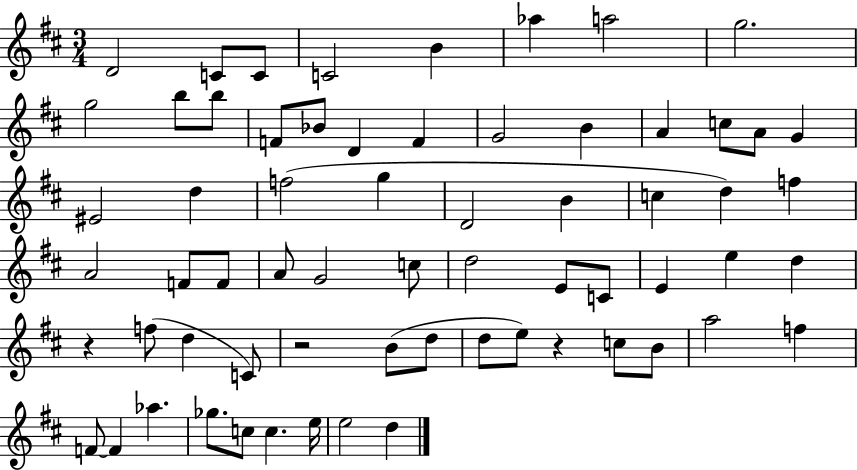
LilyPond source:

{
  \clef treble
  \numericTimeSignature
  \time 3/4
  \key d \major
  d'2 c'8 c'8 | c'2 b'4 | aes''4 a''2 | g''2. | \break g''2 b''8 b''8 | f'8 bes'8 d'4 f'4 | g'2 b'4 | a'4 c''8 a'8 g'4 | \break eis'2 d''4 | f''2( g''4 | d'2 b'4 | c''4 d''4) f''4 | \break a'2 f'8 f'8 | a'8 g'2 c''8 | d''2 e'8 c'8 | e'4 e''4 d''4 | \break r4 f''8( d''4 c'8) | r2 b'8( d''8 | d''8 e''8) r4 c''8 b'8 | a''2 f''4 | \break f'8~ f'4 aes''4. | ges''8. c''8 c''4. e''16 | e''2 d''4 | \bar "|."
}